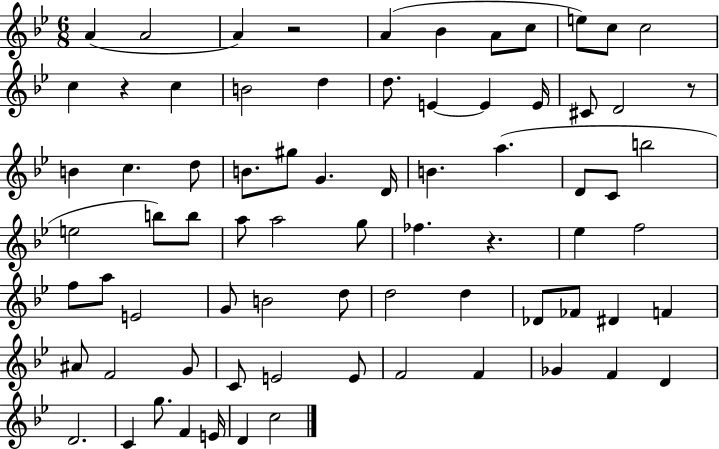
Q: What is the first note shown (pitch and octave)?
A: A4